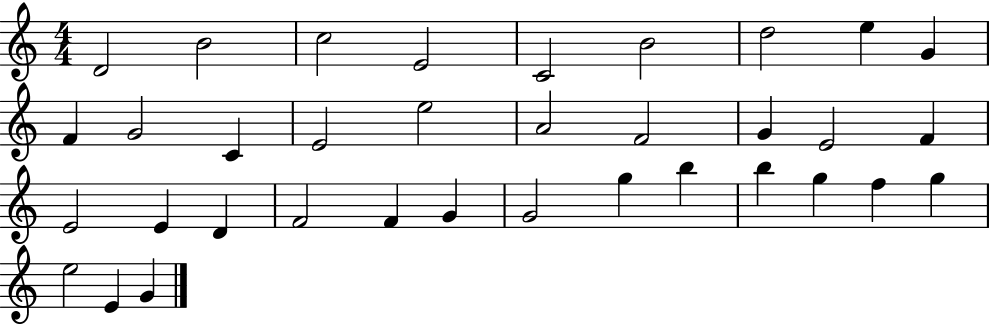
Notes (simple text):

D4/h B4/h C5/h E4/h C4/h B4/h D5/h E5/q G4/q F4/q G4/h C4/q E4/h E5/h A4/h F4/h G4/q E4/h F4/q E4/h E4/q D4/q F4/h F4/q G4/q G4/h G5/q B5/q B5/q G5/q F5/q G5/q E5/h E4/q G4/q